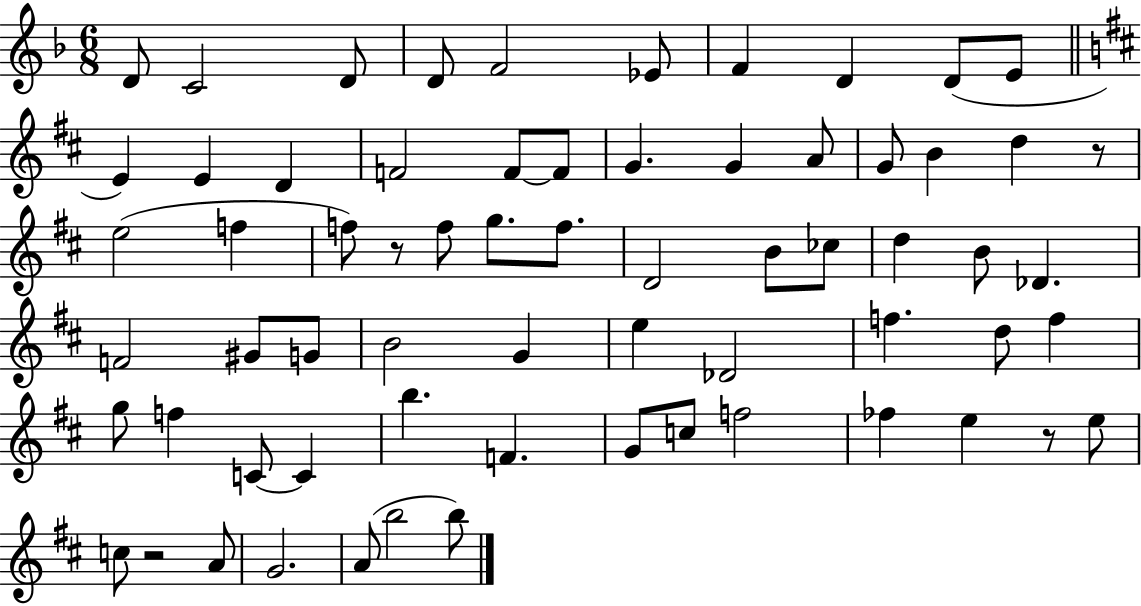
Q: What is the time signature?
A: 6/8